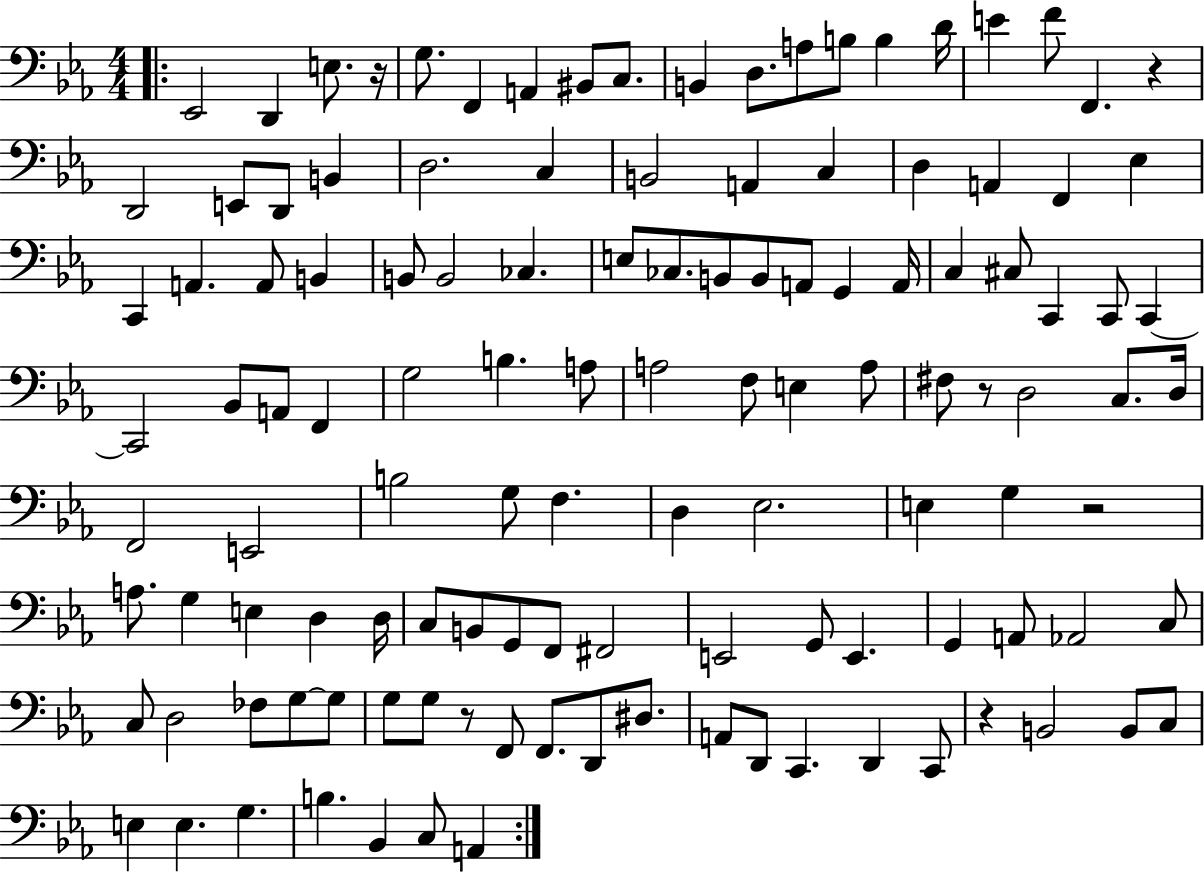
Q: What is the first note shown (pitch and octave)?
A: Eb2